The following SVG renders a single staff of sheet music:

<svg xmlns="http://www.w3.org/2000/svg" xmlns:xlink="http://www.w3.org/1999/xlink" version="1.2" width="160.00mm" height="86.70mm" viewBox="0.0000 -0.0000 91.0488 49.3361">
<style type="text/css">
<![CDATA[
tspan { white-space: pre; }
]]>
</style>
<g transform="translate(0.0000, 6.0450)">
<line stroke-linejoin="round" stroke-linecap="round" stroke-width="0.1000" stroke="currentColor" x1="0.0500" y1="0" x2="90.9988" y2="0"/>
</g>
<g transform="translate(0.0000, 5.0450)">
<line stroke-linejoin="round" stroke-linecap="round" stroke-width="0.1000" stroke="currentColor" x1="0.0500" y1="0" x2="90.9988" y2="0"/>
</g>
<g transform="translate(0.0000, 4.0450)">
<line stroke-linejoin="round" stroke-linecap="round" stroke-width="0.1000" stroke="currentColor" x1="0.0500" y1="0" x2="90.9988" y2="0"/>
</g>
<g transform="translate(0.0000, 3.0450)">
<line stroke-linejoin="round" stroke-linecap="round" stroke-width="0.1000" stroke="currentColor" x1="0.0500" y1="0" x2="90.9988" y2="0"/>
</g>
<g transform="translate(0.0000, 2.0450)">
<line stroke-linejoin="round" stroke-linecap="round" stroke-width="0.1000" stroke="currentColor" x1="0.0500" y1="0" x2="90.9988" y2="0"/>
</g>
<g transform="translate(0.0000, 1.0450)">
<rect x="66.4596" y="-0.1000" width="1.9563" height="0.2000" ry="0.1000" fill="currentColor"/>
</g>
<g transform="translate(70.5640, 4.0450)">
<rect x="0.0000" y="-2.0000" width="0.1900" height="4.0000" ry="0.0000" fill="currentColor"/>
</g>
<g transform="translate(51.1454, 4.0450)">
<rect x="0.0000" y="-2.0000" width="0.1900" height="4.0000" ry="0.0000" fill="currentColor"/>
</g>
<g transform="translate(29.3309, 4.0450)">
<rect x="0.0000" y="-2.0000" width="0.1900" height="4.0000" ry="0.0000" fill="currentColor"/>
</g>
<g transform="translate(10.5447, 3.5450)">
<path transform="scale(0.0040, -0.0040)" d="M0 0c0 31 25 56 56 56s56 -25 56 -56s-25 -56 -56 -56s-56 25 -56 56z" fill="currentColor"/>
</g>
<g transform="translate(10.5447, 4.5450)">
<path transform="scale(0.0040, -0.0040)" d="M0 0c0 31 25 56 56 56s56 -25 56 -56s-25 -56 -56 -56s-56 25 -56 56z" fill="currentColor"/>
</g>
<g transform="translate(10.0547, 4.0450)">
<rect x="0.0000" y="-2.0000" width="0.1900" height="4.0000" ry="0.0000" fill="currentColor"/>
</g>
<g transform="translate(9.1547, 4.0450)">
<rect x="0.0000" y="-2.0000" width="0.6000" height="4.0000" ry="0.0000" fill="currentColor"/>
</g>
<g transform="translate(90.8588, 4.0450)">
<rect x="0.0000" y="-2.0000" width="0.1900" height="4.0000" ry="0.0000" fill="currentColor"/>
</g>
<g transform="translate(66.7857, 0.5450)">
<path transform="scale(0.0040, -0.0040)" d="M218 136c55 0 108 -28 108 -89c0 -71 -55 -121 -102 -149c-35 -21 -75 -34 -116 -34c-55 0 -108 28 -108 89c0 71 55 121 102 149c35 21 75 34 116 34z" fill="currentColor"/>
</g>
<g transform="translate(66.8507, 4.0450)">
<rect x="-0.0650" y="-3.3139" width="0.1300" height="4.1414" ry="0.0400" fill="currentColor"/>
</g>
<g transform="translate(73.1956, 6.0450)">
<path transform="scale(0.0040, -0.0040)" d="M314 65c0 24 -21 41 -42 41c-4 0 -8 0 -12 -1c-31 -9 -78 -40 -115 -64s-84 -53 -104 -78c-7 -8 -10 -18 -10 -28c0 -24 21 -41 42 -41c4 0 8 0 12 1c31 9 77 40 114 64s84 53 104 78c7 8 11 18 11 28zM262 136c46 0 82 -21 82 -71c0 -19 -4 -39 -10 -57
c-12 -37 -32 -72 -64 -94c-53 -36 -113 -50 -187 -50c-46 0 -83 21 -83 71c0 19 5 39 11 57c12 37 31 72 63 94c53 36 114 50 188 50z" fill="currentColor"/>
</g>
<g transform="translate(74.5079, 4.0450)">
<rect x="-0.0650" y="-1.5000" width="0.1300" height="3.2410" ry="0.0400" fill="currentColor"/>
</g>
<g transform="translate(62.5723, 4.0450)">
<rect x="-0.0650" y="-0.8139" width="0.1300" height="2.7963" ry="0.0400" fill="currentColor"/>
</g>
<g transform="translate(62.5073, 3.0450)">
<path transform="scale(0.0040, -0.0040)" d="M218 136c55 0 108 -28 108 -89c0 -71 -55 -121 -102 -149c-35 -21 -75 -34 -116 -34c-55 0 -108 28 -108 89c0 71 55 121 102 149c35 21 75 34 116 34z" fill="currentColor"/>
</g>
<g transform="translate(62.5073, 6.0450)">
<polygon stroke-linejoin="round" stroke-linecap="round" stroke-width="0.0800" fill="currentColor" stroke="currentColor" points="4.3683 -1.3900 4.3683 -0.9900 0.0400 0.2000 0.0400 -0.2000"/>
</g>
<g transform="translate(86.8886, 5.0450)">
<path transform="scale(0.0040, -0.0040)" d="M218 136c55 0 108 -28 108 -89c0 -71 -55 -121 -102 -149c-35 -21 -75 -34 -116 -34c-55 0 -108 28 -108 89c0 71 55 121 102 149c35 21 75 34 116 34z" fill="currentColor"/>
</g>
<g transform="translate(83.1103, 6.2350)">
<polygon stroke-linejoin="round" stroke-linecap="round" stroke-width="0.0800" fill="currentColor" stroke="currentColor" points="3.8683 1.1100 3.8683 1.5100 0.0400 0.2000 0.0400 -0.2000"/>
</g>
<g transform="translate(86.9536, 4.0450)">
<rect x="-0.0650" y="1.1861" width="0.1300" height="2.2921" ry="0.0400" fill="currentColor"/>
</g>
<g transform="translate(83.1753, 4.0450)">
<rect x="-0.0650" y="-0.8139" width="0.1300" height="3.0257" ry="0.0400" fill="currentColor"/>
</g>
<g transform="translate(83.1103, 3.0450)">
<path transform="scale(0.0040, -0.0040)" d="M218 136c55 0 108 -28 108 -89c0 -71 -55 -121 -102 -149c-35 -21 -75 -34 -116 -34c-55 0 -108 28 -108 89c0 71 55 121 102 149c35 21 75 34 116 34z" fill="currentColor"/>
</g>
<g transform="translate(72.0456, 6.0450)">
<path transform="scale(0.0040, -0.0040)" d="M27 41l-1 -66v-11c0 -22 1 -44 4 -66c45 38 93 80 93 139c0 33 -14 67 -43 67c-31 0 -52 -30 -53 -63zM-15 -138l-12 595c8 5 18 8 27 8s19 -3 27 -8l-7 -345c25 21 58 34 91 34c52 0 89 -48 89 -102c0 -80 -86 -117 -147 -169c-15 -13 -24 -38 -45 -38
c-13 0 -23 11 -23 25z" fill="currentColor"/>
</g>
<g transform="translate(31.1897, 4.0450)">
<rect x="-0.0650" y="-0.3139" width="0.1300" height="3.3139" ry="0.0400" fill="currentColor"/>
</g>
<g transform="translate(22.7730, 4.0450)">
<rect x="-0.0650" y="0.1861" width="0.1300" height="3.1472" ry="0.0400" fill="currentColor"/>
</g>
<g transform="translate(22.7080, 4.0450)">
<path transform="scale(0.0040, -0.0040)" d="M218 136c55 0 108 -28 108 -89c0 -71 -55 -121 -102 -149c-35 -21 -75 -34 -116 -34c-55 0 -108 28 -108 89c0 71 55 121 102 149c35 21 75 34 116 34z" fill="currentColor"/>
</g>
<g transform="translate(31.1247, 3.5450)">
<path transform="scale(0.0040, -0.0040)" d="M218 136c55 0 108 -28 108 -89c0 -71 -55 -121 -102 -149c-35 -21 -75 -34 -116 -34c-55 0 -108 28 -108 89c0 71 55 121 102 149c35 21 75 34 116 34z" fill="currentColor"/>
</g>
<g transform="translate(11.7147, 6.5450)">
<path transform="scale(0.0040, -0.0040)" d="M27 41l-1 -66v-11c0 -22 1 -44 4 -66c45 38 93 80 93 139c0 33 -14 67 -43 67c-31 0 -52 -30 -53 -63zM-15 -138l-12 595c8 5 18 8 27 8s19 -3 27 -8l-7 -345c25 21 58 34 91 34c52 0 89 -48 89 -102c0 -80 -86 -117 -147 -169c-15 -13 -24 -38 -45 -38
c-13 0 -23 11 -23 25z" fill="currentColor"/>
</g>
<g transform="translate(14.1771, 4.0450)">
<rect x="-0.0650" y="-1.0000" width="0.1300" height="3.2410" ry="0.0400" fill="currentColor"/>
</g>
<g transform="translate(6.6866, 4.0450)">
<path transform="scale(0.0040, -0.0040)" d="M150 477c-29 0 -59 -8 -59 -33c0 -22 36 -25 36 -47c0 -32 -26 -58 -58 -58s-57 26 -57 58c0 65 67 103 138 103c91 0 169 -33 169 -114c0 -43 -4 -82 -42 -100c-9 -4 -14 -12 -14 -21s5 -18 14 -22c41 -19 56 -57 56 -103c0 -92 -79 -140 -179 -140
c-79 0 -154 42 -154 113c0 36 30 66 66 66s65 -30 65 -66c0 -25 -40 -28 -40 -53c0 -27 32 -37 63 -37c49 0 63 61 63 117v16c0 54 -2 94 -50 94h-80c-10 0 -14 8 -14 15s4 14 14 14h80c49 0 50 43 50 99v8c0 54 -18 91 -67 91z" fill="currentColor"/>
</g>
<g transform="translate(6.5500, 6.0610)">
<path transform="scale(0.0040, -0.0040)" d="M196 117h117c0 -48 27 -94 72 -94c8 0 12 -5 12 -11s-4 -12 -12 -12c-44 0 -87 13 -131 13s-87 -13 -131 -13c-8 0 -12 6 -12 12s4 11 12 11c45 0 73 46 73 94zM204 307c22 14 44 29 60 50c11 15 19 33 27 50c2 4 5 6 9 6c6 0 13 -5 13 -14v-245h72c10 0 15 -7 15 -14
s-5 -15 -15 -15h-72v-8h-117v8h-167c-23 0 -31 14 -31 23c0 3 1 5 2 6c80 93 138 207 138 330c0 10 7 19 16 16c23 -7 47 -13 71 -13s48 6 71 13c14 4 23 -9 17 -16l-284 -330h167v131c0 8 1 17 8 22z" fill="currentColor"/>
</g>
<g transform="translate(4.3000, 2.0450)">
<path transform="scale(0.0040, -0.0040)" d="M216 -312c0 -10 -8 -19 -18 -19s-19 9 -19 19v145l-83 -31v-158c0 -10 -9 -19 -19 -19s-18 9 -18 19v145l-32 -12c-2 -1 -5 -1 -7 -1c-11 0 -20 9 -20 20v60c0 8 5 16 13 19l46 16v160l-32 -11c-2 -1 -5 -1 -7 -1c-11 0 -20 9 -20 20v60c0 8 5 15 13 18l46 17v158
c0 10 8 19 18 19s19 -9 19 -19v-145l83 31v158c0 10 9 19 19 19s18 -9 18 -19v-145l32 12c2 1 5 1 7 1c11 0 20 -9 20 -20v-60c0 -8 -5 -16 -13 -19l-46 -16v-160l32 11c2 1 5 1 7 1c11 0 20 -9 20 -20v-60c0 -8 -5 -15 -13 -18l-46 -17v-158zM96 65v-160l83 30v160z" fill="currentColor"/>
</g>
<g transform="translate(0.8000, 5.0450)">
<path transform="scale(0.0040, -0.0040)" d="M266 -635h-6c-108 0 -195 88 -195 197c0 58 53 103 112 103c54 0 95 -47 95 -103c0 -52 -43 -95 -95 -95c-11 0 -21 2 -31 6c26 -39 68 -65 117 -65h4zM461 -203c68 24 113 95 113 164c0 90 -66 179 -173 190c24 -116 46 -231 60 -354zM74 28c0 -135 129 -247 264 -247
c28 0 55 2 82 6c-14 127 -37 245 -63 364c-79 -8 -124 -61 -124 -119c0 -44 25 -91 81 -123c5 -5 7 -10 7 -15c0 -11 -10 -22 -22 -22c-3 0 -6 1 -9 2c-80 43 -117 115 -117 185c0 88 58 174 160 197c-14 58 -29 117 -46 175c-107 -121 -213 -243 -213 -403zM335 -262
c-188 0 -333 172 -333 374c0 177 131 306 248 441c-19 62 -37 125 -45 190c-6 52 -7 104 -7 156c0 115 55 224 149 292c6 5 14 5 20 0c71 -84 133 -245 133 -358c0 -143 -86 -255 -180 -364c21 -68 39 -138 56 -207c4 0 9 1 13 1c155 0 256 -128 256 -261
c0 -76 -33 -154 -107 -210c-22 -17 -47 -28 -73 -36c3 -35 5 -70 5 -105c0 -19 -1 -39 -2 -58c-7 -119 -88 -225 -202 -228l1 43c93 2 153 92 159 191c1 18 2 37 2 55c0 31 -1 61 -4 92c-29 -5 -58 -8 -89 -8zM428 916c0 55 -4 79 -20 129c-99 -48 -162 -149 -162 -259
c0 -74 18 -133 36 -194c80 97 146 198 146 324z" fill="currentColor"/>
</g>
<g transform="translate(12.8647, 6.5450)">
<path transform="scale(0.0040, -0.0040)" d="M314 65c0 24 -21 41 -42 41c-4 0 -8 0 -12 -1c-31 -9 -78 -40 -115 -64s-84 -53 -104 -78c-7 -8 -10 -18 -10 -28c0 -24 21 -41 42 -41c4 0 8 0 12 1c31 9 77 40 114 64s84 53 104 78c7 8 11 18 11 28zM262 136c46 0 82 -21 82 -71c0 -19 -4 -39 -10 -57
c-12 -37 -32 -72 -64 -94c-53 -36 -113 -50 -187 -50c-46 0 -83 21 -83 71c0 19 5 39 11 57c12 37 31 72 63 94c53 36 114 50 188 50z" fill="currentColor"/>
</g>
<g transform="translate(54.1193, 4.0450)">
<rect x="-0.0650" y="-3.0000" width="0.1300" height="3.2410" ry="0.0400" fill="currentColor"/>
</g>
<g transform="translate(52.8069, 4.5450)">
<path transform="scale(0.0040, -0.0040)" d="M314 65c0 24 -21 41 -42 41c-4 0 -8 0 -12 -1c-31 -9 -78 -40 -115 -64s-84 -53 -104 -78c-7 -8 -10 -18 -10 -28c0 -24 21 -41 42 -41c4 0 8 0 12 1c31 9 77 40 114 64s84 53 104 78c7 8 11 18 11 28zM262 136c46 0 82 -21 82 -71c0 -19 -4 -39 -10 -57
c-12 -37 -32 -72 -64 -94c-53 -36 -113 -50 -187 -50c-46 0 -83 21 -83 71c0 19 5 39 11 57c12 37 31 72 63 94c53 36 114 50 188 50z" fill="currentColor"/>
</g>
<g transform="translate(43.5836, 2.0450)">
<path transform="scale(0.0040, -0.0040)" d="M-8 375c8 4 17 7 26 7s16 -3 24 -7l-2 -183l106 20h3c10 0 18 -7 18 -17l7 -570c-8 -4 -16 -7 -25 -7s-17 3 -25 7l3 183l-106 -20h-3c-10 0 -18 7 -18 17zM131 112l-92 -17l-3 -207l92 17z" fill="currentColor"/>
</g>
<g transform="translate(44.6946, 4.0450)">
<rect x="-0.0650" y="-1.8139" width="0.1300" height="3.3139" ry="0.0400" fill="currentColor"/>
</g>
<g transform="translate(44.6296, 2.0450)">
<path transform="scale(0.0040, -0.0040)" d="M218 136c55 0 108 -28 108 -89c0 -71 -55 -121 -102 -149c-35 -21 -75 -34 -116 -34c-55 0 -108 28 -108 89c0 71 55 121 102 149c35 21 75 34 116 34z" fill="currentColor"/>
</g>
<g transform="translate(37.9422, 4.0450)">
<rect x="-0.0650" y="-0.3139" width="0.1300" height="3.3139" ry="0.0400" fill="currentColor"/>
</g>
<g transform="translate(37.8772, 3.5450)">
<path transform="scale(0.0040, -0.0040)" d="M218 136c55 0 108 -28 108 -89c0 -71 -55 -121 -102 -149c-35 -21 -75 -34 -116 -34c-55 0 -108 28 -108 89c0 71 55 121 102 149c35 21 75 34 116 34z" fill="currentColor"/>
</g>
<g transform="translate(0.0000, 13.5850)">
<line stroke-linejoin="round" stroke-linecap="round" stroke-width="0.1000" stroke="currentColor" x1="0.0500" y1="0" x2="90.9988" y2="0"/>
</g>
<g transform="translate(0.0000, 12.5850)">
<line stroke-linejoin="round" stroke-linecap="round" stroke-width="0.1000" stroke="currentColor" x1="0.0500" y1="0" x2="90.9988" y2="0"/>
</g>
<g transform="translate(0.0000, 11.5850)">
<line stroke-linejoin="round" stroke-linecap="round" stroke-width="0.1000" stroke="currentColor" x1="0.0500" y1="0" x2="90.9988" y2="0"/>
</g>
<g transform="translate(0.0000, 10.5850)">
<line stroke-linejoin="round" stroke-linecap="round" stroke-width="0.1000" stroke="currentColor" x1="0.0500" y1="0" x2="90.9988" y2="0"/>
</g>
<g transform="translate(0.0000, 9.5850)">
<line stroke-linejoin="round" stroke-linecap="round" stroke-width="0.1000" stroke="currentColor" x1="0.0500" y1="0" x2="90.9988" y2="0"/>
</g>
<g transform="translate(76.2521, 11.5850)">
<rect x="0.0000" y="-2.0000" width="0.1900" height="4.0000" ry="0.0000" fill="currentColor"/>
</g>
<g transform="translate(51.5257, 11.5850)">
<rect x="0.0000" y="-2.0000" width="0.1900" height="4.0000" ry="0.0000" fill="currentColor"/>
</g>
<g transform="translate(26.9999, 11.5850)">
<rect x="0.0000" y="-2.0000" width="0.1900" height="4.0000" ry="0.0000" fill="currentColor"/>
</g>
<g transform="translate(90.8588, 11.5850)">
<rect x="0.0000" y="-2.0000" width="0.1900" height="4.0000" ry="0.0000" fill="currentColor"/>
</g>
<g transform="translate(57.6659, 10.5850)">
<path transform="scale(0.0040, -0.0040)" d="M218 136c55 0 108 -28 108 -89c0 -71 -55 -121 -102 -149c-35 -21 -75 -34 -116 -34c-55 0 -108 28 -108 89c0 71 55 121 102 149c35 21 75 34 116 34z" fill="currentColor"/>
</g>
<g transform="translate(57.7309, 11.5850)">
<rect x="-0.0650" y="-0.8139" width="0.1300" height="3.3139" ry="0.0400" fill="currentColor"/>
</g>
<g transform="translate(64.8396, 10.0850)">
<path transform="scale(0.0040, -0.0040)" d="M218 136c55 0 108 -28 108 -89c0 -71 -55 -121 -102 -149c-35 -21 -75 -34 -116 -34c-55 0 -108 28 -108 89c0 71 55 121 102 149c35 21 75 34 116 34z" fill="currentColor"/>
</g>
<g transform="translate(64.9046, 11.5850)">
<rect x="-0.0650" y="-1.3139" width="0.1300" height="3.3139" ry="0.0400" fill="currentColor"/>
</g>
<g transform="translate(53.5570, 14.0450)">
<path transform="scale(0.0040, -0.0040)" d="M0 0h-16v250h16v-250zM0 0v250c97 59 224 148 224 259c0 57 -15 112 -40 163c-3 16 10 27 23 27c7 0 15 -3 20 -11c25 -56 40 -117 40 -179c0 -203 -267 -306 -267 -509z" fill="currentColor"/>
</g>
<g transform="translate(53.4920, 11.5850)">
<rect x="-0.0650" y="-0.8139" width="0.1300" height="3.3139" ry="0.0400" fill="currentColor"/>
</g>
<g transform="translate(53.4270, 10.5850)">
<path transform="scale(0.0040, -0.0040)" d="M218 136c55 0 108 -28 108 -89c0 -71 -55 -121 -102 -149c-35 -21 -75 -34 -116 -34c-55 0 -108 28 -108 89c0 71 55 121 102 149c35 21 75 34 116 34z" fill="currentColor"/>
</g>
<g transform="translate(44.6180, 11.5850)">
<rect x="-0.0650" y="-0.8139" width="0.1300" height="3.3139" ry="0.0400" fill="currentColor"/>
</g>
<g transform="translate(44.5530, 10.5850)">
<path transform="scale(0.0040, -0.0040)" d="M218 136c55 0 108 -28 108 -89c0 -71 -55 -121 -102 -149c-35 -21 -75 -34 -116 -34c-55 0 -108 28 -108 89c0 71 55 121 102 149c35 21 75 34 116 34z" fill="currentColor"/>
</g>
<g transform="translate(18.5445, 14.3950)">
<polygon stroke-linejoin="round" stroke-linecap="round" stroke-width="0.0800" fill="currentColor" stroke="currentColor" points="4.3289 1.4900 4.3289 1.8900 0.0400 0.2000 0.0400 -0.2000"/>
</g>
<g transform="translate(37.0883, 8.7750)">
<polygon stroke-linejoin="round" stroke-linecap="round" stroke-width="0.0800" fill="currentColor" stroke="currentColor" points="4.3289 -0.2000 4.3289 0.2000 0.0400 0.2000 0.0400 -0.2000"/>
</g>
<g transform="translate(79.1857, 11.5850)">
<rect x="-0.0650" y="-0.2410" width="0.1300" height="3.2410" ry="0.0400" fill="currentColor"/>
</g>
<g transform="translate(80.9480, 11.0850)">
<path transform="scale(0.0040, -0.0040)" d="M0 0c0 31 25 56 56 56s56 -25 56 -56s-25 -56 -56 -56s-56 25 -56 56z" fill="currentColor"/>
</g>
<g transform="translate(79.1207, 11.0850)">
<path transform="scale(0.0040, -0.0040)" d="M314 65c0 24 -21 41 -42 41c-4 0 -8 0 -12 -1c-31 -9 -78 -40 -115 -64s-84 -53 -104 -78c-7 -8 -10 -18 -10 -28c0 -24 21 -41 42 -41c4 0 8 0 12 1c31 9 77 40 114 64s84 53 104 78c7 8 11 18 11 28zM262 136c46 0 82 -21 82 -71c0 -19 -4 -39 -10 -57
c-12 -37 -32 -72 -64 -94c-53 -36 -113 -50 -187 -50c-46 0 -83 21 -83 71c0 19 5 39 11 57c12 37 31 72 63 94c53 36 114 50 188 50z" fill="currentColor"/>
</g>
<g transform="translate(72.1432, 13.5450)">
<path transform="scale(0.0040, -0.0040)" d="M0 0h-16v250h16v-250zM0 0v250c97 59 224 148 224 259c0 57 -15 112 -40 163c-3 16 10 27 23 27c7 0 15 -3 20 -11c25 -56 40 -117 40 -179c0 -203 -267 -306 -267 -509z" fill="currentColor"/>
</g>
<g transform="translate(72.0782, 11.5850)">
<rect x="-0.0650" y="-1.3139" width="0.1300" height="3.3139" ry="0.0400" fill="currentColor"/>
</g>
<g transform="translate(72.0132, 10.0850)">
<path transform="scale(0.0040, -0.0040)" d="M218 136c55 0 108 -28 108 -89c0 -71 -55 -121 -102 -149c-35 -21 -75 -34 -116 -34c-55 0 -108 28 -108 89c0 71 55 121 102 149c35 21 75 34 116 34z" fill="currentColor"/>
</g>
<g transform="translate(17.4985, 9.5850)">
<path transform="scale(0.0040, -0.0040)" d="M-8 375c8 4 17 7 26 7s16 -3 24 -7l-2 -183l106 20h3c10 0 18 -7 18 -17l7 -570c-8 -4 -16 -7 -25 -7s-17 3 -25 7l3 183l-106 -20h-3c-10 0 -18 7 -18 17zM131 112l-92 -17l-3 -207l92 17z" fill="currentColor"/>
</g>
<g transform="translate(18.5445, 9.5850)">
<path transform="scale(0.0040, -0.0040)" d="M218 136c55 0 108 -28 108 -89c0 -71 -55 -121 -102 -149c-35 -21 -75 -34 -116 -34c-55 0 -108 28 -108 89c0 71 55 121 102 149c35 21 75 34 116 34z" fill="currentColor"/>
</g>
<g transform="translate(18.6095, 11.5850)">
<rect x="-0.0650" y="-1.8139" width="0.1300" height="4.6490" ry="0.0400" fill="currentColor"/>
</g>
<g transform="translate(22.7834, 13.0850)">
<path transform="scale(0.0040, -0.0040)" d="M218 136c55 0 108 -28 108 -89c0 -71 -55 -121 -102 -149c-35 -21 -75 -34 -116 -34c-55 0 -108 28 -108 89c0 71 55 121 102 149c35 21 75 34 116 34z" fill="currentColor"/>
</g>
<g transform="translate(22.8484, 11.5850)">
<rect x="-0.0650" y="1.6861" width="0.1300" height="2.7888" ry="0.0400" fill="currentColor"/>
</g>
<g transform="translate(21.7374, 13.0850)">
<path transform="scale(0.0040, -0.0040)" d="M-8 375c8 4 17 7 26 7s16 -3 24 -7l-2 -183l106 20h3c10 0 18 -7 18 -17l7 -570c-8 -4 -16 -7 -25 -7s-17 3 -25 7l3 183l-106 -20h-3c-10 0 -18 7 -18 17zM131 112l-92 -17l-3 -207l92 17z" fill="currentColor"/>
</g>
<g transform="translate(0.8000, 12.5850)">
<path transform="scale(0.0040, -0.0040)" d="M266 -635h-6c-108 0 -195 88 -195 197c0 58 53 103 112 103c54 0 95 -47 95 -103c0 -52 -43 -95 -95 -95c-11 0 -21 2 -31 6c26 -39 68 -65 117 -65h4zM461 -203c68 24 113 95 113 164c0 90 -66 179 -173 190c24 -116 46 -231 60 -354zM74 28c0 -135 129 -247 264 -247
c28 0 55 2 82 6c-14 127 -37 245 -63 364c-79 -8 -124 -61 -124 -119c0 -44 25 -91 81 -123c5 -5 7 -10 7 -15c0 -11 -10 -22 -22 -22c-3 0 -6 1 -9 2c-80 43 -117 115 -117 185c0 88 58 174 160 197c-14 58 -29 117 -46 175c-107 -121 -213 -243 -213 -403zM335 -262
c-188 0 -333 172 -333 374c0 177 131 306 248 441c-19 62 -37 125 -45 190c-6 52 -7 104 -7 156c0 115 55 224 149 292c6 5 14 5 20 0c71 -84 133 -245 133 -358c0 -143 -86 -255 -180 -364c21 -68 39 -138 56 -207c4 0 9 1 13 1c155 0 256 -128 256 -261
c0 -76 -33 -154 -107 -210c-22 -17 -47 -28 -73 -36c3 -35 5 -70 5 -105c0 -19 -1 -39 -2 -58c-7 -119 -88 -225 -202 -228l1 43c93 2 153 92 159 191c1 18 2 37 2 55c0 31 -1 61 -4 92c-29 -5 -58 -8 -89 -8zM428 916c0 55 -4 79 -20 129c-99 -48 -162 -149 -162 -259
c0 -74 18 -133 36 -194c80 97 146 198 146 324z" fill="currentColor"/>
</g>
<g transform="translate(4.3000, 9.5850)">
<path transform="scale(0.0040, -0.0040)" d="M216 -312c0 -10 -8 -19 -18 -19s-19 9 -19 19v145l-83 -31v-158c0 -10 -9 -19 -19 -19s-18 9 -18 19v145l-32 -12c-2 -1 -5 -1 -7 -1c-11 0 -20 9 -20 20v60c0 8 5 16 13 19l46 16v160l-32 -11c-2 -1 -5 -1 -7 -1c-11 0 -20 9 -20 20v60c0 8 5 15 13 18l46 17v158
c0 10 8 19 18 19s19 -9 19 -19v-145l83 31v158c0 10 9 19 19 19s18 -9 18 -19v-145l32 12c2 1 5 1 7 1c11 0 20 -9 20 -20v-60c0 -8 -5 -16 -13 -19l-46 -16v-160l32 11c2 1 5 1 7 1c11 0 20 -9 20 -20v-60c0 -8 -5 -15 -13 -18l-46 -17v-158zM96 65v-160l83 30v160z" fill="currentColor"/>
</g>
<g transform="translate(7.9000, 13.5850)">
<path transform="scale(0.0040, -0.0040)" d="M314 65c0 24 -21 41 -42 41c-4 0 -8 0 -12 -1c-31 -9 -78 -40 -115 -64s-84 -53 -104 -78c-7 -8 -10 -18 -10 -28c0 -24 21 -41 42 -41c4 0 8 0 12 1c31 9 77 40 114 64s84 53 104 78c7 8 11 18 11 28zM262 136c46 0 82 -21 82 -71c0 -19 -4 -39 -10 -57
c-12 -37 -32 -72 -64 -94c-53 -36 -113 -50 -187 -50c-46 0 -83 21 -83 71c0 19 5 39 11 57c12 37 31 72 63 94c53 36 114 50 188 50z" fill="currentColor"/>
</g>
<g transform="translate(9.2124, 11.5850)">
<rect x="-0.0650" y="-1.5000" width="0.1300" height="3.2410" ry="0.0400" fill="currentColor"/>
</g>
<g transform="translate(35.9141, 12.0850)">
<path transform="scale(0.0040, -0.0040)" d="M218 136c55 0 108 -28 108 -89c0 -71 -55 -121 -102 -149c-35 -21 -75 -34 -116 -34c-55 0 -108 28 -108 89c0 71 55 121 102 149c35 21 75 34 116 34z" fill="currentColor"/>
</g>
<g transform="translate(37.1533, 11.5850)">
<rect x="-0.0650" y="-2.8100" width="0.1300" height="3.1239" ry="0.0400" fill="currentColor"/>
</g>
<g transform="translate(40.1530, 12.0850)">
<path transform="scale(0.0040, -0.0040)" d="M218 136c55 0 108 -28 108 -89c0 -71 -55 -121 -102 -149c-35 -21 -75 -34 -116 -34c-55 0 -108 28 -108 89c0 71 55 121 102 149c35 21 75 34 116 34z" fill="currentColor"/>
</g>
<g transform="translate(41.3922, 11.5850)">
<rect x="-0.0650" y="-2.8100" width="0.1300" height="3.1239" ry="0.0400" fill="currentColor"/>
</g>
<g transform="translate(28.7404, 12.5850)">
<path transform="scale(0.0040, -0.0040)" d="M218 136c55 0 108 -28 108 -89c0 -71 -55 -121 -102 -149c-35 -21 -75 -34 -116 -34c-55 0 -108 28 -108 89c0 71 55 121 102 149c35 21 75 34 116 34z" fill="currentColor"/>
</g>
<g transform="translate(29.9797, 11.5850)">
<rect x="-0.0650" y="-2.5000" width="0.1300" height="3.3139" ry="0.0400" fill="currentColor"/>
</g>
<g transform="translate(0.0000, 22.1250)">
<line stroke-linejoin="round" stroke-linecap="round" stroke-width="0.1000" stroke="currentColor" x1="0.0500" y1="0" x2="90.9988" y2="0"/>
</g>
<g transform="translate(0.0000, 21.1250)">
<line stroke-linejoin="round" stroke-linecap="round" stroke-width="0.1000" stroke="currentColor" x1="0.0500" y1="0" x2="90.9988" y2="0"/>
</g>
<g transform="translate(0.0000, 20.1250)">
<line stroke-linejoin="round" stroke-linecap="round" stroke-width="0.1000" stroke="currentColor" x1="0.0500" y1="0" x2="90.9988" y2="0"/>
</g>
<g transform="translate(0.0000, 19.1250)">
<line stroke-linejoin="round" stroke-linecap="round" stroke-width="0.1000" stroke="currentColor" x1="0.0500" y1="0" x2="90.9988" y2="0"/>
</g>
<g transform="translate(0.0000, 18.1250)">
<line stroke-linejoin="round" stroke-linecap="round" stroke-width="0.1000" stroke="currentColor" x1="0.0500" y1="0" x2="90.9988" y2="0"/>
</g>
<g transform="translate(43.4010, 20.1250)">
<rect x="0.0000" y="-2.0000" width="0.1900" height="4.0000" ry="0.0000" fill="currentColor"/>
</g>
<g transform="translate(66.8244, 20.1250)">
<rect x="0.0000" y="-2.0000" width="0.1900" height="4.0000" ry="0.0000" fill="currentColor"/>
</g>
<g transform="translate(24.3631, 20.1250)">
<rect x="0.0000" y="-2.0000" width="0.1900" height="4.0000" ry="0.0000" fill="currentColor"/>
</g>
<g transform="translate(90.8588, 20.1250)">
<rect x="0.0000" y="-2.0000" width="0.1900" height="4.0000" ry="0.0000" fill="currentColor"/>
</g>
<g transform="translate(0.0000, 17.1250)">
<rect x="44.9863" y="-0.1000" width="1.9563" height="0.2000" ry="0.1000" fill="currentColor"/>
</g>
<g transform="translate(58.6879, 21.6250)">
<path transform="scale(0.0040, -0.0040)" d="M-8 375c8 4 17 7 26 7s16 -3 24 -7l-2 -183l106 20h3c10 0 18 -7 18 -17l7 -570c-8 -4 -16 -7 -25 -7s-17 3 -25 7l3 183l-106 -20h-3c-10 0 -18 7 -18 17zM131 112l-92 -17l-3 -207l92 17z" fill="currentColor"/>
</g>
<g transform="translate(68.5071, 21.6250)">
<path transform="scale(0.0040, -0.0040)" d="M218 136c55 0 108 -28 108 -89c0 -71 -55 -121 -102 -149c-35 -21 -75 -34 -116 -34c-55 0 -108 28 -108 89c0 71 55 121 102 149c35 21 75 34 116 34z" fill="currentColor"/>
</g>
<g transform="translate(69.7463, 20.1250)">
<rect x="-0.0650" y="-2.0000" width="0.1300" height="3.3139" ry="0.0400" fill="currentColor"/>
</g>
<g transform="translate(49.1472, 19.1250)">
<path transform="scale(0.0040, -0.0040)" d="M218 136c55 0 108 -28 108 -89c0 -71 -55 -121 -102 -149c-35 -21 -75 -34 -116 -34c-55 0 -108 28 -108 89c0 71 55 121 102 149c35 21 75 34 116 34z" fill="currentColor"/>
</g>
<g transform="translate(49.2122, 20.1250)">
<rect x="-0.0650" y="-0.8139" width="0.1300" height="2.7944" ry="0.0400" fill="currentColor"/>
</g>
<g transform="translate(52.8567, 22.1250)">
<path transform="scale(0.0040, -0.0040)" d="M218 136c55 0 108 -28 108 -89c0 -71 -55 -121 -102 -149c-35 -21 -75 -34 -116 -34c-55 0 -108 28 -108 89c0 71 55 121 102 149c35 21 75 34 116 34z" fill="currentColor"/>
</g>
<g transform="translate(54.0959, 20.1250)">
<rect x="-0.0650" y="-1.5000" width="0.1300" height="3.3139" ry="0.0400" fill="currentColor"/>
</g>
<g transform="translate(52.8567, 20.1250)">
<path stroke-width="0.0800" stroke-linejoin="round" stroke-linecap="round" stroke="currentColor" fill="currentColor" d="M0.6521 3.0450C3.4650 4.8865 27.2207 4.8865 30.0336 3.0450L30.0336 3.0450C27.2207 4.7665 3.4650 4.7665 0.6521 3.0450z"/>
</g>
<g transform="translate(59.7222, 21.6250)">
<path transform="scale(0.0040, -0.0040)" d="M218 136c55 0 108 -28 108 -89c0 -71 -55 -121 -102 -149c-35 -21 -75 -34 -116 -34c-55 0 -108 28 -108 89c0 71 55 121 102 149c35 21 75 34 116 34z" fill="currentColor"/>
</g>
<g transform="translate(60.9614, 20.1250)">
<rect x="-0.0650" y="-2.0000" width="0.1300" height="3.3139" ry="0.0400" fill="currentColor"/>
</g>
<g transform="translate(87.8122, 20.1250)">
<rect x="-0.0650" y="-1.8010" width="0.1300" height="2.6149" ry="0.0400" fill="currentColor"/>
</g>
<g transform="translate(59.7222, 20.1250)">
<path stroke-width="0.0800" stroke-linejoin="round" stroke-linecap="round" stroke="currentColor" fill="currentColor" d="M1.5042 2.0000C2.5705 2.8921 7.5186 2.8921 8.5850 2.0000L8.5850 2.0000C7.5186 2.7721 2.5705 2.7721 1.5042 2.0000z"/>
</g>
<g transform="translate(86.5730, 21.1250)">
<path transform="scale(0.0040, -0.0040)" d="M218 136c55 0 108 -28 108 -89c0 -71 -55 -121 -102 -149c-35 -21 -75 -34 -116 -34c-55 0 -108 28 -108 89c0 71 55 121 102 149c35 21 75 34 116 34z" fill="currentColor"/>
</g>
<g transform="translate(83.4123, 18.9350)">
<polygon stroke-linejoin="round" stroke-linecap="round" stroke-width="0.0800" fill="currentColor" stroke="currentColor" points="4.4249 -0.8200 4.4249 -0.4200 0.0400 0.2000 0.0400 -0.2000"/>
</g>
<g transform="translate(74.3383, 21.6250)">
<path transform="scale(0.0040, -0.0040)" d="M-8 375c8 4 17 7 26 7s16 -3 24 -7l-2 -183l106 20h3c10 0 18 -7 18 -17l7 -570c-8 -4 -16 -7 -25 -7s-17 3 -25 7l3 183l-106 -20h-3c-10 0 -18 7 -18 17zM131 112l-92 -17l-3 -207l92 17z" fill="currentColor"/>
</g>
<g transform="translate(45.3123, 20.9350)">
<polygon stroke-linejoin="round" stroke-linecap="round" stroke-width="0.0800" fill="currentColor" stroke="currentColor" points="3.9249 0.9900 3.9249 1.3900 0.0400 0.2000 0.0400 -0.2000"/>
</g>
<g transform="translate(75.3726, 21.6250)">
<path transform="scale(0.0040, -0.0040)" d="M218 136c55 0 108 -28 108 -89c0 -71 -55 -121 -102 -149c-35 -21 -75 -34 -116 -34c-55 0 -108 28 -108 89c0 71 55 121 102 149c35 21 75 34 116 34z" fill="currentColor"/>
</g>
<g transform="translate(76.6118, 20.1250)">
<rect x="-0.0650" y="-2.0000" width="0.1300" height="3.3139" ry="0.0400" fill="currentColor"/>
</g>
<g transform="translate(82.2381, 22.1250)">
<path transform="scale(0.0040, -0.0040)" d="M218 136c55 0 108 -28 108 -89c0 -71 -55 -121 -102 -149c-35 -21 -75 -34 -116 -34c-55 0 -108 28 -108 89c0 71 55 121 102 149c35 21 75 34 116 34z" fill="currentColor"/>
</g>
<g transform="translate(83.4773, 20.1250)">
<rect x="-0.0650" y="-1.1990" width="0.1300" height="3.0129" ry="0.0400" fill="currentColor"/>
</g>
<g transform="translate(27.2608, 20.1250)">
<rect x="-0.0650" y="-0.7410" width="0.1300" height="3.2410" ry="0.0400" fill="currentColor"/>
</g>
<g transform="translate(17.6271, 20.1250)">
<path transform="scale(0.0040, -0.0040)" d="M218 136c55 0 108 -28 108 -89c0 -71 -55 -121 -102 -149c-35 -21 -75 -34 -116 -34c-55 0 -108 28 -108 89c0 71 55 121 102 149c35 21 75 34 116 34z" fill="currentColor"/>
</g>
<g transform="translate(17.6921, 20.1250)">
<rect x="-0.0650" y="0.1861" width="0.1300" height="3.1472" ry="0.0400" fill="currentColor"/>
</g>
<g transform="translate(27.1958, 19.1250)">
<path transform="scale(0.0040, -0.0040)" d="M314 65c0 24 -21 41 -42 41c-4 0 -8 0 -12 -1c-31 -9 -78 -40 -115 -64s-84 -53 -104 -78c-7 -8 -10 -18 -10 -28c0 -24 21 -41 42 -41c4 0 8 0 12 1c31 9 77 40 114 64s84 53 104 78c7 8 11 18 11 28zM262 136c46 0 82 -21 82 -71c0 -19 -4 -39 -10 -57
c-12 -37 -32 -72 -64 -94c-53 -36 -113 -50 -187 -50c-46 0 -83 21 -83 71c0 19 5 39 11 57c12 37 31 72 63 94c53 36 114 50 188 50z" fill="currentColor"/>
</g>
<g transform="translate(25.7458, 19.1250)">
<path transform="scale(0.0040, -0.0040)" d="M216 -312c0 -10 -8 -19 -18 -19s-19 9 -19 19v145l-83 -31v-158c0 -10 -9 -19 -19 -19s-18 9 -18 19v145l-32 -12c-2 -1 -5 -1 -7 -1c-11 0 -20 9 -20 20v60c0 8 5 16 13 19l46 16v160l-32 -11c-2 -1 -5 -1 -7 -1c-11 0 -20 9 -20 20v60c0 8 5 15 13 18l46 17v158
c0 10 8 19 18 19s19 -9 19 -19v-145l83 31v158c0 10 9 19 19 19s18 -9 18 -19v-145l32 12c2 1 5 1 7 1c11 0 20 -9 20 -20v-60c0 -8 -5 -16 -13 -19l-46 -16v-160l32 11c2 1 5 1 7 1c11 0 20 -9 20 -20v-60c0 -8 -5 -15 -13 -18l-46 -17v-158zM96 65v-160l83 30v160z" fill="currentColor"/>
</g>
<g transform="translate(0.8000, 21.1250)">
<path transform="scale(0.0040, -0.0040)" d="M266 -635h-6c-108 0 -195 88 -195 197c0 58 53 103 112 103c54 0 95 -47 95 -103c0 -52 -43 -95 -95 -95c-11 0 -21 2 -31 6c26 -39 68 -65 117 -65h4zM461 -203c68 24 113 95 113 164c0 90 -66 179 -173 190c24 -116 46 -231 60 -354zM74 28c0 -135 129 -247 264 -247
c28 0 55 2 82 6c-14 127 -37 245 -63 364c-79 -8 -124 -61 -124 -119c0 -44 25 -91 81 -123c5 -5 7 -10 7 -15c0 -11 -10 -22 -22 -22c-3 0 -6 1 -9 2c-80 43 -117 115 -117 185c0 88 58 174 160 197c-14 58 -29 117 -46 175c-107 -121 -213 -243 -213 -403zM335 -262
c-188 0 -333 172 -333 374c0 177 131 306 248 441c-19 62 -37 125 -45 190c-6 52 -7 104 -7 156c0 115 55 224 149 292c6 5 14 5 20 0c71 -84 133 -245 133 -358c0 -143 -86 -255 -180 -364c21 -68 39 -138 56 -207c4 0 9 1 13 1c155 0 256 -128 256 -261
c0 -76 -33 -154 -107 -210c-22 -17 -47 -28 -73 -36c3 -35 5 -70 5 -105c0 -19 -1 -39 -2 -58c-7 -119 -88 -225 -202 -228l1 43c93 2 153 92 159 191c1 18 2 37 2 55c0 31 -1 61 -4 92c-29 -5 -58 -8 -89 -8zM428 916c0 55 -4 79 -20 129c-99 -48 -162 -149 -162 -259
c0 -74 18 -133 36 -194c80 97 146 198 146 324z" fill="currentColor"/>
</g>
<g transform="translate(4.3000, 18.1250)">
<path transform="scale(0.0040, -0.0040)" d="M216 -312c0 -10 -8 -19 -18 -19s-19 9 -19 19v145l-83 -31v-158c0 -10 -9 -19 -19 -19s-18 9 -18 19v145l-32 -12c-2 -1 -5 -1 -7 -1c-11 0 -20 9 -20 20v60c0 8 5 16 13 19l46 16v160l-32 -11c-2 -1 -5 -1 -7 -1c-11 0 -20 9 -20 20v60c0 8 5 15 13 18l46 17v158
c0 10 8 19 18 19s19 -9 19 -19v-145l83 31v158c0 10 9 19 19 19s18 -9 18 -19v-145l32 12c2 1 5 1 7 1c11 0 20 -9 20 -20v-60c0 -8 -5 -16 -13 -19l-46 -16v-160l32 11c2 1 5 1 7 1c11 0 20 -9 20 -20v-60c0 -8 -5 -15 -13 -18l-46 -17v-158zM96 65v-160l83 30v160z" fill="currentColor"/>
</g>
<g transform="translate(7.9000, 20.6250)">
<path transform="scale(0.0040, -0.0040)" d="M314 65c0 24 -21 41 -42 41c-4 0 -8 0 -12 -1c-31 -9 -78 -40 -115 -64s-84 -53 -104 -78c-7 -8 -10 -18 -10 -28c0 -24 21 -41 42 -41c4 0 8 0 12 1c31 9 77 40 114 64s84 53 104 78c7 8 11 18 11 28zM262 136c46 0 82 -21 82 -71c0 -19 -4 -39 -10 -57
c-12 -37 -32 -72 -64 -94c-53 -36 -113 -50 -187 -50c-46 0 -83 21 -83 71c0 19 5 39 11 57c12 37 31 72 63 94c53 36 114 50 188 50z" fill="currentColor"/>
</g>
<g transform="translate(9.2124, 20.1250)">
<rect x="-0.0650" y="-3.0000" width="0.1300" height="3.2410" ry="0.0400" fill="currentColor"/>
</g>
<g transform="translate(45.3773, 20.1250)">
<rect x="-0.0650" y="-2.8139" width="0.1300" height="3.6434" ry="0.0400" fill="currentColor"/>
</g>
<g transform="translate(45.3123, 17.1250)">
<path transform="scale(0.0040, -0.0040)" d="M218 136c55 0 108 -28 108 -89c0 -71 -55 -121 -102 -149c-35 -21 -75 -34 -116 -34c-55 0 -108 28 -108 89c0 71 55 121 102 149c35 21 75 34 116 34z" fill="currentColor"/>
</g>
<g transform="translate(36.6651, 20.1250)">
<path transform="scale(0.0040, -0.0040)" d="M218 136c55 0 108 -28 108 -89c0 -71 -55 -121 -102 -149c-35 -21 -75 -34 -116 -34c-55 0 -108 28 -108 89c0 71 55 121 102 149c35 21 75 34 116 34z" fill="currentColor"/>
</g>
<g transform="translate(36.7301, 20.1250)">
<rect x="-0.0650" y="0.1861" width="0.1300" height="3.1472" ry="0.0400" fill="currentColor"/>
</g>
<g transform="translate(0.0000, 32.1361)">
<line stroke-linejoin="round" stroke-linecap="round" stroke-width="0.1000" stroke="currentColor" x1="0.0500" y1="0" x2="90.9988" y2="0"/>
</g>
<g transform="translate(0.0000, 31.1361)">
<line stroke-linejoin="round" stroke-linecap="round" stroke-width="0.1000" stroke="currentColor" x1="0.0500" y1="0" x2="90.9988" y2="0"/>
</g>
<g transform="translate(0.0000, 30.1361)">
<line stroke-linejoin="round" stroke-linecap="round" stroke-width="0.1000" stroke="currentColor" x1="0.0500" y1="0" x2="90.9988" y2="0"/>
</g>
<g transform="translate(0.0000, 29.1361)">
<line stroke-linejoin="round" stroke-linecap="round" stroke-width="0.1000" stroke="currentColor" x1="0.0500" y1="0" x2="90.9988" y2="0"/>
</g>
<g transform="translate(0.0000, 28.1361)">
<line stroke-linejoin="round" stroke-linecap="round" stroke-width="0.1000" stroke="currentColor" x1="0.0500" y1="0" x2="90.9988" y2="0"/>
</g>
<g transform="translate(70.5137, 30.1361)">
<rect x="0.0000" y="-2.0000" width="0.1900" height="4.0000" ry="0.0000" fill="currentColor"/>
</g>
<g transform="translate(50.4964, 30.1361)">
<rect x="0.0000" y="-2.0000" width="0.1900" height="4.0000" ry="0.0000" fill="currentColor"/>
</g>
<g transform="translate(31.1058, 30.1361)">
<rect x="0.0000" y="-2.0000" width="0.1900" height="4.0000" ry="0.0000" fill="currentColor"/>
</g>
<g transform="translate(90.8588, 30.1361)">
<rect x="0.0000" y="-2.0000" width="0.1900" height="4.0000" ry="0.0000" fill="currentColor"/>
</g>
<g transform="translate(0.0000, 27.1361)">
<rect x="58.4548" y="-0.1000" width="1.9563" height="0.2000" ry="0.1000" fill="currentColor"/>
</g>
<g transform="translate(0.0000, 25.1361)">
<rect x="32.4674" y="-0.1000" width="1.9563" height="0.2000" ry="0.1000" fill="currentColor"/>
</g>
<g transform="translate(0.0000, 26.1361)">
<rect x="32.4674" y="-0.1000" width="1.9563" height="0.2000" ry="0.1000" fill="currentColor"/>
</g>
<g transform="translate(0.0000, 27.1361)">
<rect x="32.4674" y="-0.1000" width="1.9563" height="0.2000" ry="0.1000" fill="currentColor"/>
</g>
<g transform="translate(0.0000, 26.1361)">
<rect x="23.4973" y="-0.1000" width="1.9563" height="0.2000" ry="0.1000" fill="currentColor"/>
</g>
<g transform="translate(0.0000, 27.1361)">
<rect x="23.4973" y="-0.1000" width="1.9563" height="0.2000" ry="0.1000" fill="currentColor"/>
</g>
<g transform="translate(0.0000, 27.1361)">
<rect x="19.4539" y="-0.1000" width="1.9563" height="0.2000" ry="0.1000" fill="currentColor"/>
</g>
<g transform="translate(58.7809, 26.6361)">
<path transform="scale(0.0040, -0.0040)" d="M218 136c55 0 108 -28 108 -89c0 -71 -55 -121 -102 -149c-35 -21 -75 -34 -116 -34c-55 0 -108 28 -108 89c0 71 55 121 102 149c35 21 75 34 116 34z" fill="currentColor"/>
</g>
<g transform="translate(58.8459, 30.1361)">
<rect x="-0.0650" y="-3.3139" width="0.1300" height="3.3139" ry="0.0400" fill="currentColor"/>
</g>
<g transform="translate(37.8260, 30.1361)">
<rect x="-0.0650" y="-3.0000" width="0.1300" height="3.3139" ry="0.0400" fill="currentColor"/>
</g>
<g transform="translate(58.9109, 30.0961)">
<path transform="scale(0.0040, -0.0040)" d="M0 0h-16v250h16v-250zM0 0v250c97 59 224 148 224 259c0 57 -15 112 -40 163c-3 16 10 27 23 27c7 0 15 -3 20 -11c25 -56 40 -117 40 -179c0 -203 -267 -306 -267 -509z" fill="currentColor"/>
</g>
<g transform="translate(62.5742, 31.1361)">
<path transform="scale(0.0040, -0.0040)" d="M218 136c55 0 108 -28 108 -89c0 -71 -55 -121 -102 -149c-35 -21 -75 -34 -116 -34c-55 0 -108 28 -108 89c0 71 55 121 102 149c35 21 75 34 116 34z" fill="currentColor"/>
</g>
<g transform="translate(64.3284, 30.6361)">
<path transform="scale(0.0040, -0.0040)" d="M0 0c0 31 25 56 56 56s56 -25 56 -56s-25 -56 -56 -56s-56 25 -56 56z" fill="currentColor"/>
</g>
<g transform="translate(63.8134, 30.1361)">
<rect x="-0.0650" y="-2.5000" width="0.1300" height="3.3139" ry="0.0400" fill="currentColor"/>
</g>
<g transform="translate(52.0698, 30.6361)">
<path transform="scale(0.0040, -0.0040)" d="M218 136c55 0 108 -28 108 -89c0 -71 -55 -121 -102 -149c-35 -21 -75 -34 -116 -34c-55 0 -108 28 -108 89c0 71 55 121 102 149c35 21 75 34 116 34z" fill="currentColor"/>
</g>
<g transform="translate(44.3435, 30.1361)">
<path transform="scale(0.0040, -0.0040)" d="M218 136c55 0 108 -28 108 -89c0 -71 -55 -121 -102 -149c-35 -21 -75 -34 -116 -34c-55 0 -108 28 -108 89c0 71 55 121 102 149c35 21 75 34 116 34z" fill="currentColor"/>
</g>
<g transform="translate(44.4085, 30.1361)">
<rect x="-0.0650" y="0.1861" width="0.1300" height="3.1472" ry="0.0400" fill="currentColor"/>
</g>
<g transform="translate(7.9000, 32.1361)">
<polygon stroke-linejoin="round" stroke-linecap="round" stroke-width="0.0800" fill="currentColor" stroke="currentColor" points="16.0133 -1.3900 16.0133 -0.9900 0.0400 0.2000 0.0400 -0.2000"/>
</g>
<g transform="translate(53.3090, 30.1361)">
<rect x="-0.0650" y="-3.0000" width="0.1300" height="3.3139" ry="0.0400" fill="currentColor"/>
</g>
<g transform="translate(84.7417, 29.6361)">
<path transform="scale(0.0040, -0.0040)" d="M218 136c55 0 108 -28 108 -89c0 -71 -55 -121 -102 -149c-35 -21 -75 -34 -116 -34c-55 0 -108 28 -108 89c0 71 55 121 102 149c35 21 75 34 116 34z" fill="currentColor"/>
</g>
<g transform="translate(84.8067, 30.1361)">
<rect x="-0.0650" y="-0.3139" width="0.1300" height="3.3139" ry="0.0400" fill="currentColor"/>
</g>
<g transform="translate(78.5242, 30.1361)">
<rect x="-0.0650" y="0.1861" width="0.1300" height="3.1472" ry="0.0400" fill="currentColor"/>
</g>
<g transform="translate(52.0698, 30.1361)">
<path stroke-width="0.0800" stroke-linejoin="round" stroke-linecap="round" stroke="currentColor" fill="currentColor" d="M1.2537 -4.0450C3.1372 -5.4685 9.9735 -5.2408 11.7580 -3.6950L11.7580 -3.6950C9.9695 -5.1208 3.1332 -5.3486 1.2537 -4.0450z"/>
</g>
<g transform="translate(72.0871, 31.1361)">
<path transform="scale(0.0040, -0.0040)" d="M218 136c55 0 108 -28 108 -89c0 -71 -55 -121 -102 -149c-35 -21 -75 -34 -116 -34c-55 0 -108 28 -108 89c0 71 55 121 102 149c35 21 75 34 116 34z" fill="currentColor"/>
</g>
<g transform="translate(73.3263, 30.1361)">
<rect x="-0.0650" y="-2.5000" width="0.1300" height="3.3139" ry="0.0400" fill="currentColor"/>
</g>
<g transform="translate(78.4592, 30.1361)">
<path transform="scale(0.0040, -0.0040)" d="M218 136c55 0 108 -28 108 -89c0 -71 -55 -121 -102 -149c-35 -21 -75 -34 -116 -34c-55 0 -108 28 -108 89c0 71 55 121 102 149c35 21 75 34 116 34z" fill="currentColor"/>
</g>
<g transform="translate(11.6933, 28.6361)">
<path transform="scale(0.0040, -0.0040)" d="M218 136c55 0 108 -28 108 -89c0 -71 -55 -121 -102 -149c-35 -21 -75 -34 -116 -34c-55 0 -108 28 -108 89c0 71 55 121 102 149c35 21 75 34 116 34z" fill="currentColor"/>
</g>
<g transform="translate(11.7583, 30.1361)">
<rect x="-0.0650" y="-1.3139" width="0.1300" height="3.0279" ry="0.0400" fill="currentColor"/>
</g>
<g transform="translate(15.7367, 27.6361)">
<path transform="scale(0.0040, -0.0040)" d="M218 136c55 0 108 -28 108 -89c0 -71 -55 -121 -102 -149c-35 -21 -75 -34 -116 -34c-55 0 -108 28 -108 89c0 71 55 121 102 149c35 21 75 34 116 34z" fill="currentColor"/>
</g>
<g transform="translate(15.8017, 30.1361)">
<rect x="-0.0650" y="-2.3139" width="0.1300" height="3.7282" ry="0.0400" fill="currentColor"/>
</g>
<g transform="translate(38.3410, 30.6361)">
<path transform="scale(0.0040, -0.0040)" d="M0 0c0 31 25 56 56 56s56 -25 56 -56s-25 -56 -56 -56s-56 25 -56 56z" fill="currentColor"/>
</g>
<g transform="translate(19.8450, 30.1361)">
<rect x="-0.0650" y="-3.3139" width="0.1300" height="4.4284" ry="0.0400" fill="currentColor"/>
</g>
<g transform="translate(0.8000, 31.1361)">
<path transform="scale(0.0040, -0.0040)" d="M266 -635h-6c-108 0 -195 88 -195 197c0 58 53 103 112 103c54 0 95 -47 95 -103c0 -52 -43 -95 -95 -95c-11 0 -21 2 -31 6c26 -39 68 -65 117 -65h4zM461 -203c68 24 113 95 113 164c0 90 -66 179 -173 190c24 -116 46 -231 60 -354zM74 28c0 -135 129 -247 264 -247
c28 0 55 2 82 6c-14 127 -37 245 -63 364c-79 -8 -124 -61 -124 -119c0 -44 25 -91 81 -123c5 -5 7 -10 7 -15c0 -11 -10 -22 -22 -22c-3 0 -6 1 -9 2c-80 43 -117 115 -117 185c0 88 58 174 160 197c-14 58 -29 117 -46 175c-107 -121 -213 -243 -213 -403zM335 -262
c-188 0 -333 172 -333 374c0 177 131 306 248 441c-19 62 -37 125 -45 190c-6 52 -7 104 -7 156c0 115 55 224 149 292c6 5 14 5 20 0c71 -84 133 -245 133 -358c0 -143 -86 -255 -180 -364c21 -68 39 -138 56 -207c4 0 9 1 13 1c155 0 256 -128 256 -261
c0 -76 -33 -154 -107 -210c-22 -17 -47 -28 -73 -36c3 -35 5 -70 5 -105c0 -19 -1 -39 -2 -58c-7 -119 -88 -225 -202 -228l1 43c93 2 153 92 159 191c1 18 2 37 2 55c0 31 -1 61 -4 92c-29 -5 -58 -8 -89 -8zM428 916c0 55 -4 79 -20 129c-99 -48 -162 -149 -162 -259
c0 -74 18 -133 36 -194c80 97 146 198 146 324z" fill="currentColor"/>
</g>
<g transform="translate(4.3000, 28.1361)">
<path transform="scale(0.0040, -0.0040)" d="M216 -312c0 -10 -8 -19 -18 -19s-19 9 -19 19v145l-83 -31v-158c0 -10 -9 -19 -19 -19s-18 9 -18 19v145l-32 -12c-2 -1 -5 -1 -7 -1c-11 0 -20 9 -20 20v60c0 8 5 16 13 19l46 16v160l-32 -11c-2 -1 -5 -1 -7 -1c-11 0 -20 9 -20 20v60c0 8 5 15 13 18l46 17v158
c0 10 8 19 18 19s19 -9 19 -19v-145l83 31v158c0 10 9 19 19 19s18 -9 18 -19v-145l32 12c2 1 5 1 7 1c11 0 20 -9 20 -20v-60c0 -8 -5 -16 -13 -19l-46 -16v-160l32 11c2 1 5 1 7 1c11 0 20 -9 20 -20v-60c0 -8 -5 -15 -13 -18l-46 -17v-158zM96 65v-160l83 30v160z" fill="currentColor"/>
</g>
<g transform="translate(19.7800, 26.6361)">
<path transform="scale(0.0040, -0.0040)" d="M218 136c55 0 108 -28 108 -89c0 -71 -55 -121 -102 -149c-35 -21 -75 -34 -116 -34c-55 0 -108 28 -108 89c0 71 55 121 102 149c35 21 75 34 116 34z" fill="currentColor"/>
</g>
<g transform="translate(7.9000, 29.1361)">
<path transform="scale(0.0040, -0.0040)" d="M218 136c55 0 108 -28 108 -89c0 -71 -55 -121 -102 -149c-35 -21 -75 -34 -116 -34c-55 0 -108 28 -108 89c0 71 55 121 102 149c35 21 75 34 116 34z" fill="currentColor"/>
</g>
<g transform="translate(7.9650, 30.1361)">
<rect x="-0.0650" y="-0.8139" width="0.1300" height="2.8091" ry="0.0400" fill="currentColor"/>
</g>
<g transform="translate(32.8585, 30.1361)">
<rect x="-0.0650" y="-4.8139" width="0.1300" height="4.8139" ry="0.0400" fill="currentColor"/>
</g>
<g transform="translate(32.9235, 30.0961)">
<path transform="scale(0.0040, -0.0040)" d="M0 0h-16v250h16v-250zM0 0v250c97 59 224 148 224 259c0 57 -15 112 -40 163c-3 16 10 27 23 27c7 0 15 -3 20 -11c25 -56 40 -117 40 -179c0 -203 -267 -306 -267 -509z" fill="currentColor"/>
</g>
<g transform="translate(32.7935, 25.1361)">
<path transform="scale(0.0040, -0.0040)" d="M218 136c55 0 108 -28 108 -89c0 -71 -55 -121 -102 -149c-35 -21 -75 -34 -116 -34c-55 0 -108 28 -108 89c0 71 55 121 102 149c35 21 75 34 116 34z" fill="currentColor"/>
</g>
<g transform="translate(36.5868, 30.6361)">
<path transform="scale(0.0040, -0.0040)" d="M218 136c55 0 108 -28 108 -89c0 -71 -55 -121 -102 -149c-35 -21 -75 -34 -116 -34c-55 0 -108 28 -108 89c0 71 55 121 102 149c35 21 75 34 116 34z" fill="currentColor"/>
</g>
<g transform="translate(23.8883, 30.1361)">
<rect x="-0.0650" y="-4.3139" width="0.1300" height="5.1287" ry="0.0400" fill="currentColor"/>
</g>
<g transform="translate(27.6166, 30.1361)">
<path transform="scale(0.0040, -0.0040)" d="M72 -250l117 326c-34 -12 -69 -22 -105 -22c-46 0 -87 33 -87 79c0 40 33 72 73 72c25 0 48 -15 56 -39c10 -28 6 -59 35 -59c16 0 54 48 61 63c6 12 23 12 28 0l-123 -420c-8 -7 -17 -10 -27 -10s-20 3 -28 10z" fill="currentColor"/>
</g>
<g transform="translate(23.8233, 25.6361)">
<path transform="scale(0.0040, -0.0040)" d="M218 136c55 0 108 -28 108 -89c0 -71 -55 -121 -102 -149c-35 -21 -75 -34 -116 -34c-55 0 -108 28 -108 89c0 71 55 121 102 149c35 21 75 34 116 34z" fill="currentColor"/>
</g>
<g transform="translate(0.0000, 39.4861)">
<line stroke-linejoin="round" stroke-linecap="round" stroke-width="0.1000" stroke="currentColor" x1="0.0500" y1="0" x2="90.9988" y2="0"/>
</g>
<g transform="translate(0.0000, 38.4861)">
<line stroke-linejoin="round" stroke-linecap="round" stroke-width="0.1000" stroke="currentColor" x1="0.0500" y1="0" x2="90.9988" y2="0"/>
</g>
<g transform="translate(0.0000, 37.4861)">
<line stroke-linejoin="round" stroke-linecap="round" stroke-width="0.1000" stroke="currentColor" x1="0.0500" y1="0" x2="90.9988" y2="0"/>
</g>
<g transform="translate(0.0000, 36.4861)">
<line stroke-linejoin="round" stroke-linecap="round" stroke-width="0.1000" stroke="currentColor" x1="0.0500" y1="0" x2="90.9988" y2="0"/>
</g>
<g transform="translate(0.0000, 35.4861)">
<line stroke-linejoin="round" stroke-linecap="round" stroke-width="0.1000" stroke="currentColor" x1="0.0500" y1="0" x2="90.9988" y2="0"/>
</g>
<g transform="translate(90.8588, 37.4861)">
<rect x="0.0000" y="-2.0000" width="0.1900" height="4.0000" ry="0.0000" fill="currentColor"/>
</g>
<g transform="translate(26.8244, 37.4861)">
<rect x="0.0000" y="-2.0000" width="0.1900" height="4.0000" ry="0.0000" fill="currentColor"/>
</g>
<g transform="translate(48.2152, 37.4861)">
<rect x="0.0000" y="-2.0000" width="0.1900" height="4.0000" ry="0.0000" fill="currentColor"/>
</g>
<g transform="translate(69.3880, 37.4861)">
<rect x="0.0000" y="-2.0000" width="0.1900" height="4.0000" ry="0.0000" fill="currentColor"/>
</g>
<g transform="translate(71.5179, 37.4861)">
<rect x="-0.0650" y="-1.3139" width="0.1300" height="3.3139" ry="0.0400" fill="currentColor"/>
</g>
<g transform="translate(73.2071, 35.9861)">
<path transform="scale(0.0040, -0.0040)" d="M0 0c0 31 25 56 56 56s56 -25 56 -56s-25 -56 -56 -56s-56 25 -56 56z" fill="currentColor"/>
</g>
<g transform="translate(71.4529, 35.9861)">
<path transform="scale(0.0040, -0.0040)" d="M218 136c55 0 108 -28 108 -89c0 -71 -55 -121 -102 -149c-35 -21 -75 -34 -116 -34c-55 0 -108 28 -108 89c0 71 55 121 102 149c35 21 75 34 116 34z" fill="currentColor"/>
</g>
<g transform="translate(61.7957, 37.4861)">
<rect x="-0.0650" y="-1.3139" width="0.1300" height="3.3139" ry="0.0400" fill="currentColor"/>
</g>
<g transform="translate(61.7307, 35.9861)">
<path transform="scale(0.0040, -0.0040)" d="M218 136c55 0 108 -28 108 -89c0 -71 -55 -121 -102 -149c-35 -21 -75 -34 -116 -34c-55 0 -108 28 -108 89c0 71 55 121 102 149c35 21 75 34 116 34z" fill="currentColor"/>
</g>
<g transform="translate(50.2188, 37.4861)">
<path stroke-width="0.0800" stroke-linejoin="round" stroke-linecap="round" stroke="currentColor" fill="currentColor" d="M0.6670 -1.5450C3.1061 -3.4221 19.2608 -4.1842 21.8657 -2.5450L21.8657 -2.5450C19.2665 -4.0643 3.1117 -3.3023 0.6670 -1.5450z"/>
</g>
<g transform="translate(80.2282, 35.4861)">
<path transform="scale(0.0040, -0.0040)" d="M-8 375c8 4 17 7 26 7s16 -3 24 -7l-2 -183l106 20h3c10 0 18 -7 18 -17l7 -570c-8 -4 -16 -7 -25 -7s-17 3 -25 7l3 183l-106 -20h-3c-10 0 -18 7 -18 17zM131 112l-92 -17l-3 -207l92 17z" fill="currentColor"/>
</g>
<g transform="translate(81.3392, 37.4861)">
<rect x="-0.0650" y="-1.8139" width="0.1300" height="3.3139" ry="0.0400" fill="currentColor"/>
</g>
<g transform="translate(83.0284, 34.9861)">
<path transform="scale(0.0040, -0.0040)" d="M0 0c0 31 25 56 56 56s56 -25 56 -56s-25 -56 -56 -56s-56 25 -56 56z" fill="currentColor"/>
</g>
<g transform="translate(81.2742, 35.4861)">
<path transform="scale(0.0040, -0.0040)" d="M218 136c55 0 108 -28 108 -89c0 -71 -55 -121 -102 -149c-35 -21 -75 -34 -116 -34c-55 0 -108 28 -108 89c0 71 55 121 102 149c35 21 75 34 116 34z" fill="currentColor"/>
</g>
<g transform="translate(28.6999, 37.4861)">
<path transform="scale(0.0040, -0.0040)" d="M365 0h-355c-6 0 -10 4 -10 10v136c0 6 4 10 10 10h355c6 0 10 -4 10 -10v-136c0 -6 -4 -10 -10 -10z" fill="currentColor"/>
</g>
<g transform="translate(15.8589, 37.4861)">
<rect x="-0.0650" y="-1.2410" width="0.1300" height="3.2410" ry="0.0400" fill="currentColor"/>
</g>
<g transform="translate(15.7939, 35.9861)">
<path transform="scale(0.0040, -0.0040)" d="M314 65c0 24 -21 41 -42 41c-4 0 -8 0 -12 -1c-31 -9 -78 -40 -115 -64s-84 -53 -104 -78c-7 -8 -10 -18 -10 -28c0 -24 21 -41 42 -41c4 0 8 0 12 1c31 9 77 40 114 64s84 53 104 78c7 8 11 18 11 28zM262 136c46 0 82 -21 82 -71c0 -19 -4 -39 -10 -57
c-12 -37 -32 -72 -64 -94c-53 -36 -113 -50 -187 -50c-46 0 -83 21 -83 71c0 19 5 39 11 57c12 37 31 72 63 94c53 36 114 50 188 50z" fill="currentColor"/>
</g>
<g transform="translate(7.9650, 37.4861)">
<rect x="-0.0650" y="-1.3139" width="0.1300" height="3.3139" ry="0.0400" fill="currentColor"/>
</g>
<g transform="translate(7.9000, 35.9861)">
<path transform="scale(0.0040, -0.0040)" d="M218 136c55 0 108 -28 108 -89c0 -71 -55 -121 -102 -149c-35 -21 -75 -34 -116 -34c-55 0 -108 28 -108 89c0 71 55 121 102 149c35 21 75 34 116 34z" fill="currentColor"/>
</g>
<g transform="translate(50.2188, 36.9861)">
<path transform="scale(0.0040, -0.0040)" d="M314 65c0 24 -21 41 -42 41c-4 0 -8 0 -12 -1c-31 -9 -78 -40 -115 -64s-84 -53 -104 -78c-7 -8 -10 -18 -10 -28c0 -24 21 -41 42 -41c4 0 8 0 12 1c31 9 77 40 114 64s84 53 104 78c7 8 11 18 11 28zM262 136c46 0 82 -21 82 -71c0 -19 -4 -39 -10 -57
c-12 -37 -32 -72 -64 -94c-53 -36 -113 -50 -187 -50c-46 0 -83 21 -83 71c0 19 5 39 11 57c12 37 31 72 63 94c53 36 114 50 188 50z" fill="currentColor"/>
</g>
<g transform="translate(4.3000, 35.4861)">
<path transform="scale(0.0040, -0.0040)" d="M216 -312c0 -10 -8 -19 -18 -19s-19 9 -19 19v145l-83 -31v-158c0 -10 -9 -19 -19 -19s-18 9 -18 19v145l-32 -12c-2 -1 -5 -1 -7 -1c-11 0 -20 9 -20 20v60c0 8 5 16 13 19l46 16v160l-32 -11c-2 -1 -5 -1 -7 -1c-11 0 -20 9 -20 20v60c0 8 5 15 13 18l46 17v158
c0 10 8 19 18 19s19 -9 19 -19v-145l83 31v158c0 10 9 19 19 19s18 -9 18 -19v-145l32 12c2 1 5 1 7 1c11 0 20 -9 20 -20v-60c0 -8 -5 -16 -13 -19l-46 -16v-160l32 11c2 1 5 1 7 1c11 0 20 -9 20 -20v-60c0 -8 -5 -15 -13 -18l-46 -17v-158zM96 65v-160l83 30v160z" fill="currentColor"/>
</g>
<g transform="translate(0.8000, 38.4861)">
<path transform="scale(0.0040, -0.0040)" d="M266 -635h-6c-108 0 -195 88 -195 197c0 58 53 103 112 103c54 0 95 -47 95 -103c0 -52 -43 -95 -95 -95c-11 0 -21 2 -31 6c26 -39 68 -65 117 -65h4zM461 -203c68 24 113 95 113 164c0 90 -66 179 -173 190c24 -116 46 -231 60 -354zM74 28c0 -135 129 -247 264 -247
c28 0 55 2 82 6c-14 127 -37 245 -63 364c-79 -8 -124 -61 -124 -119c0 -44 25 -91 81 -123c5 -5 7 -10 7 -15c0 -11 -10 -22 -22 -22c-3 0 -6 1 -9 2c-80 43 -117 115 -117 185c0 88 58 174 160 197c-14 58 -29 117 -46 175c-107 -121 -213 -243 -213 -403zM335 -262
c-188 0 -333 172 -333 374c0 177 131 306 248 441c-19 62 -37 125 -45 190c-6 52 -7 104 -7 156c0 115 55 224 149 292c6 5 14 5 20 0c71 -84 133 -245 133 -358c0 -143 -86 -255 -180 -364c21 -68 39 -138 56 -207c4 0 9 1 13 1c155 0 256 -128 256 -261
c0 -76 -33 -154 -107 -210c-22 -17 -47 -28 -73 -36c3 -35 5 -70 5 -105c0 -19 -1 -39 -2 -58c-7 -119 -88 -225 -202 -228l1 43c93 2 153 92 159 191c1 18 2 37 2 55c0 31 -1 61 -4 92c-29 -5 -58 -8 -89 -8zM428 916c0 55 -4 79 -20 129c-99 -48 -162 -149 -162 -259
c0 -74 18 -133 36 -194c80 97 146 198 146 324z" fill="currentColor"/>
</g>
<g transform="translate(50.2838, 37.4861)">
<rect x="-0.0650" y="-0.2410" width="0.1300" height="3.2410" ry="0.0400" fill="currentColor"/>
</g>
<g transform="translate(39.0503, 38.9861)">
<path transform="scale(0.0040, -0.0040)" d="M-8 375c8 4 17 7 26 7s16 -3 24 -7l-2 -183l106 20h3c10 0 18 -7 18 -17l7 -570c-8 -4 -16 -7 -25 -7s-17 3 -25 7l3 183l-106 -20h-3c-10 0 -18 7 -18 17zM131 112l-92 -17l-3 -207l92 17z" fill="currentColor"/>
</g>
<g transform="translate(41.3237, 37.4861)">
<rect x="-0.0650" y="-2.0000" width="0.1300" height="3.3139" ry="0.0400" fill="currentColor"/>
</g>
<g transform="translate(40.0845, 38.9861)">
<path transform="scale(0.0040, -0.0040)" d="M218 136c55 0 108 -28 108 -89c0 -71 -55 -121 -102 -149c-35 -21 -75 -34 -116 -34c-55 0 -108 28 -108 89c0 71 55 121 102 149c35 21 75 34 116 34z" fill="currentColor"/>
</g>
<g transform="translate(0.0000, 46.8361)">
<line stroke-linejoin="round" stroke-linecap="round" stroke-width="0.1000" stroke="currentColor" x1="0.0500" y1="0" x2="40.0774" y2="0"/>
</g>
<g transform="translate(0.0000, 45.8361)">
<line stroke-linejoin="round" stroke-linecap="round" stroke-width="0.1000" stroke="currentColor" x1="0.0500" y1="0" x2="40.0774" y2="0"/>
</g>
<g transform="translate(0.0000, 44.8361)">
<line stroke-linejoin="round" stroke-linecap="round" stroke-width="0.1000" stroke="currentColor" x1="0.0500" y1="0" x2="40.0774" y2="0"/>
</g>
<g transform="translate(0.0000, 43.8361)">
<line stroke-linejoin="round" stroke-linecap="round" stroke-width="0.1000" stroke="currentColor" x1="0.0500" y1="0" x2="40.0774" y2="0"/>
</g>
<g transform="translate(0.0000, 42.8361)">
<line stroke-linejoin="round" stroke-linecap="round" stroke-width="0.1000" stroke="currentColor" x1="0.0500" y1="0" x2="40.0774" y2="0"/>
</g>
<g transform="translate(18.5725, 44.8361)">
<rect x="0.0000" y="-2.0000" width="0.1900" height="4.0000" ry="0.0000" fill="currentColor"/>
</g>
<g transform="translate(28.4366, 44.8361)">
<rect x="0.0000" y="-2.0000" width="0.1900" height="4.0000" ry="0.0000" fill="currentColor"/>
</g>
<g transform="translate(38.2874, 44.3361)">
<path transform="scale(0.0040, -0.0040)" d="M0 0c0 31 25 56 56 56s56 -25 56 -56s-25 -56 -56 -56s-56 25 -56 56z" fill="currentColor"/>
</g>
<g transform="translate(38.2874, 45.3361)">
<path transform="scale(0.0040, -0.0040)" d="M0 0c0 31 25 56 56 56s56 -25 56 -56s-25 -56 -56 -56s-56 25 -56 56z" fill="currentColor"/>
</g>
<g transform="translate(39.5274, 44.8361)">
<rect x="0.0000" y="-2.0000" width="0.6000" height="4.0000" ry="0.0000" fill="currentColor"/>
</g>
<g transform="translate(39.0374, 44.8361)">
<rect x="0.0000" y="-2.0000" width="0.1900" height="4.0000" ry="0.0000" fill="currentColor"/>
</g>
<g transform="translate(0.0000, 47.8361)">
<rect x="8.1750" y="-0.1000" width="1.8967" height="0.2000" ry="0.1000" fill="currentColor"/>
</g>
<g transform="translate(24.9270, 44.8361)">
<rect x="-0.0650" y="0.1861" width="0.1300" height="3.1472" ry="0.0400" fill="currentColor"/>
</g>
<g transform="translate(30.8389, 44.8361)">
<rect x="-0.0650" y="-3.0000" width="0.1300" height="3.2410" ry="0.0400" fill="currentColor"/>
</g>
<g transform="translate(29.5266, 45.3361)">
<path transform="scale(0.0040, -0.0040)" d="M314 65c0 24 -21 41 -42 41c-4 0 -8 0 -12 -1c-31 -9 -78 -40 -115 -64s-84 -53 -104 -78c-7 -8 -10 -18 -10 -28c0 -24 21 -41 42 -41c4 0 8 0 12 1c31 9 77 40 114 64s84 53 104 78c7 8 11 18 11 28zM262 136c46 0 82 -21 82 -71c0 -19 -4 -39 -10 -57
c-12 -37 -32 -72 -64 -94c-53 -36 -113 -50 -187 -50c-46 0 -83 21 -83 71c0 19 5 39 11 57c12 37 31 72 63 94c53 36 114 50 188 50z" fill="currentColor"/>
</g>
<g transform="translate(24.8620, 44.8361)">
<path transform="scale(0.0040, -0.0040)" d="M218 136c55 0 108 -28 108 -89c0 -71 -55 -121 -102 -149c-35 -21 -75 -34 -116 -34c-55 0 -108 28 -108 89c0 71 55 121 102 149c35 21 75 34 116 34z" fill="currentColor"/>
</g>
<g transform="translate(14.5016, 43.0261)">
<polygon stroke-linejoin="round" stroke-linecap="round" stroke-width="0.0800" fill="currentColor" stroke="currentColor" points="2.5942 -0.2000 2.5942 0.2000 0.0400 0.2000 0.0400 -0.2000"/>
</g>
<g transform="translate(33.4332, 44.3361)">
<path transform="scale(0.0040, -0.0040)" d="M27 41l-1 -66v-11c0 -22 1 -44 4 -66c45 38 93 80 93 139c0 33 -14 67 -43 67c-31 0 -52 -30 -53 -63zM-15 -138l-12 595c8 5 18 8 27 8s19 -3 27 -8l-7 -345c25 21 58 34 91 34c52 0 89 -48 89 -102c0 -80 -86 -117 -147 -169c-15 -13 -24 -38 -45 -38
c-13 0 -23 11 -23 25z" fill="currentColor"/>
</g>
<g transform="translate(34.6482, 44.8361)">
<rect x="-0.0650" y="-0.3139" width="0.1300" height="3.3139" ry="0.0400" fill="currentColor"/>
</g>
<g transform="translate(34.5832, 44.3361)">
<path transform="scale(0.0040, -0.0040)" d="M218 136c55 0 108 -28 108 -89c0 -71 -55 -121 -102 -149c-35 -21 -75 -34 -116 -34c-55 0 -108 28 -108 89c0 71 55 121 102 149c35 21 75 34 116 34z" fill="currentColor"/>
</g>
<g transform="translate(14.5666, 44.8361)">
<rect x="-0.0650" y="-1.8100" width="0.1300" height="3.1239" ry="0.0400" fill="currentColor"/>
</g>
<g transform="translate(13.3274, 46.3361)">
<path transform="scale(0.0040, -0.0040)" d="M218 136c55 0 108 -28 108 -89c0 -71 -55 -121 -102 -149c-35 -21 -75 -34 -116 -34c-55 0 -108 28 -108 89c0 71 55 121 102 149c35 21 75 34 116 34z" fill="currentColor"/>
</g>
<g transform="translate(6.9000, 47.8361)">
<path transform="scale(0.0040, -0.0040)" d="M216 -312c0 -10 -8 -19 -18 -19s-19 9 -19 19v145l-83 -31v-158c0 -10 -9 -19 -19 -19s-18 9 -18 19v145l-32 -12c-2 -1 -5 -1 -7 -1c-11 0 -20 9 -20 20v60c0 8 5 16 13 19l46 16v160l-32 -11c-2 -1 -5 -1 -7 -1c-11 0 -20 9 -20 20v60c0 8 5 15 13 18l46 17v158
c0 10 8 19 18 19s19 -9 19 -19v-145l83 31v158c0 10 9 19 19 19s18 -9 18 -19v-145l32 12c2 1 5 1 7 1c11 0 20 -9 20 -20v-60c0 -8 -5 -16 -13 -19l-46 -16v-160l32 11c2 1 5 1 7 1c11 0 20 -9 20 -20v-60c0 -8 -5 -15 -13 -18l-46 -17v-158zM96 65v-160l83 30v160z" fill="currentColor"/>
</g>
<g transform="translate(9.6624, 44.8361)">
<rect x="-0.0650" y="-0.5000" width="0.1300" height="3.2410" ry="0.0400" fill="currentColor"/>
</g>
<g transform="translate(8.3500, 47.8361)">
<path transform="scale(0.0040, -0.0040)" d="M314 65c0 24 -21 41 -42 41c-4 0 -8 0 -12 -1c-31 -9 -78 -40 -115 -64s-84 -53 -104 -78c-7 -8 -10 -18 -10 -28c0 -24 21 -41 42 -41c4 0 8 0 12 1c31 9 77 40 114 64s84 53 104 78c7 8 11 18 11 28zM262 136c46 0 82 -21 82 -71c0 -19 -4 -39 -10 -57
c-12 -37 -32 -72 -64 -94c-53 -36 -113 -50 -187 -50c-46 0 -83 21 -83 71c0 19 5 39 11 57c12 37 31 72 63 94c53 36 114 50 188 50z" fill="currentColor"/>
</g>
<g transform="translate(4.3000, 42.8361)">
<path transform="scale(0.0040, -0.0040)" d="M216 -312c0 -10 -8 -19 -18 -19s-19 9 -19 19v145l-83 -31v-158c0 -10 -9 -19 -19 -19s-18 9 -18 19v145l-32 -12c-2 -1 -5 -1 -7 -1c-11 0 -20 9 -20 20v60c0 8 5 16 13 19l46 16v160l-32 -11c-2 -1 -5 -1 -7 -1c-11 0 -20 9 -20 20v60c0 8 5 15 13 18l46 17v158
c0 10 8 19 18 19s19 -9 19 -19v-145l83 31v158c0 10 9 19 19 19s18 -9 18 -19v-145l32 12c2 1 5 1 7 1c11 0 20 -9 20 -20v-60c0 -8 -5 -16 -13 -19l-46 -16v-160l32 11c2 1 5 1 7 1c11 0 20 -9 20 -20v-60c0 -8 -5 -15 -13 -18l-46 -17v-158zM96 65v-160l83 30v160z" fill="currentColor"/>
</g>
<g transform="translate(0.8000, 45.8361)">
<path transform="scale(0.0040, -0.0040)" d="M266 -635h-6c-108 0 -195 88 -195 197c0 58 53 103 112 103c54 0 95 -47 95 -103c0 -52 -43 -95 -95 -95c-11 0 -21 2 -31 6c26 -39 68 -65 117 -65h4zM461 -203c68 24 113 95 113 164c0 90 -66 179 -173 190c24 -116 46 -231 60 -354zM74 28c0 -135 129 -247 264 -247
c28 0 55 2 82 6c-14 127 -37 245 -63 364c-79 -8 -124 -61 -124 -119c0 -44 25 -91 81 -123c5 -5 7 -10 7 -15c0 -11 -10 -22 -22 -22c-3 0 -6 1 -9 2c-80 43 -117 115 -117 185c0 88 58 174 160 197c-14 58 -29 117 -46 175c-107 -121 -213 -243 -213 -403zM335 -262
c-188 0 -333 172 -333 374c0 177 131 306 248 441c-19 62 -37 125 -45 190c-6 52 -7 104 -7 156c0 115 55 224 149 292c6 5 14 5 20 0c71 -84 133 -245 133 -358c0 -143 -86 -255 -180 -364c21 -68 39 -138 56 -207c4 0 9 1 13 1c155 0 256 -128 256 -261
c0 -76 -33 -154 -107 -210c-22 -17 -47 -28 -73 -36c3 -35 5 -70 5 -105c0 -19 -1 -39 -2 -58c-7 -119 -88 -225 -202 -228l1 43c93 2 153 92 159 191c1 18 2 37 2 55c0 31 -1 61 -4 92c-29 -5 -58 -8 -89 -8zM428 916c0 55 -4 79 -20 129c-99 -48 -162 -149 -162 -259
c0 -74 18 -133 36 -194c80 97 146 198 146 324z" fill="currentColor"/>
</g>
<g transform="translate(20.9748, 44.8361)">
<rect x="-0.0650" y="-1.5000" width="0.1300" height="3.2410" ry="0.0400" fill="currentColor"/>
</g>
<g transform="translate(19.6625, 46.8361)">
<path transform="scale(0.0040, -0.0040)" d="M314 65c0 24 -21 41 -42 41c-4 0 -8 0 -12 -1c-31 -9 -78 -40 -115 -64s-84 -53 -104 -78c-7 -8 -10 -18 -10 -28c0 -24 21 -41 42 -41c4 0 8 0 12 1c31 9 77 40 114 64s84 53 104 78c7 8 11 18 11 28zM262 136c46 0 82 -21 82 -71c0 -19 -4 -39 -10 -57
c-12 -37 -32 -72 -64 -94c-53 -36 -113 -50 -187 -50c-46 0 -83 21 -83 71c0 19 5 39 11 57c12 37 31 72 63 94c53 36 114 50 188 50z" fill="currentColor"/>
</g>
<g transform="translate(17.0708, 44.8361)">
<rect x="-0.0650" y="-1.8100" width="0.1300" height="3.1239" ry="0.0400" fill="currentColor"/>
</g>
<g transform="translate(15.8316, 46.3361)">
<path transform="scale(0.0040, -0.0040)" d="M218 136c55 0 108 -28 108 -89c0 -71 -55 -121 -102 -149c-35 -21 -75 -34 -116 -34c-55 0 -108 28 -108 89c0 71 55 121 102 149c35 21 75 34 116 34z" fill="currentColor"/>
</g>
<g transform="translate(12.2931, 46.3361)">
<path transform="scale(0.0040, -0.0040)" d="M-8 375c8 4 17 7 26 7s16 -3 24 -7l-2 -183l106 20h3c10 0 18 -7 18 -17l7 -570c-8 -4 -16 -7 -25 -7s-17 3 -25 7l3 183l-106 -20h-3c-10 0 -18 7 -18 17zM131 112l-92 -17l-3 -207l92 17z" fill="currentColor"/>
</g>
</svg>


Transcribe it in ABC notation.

X:1
T:
M:3/4
L:1/8
K:G
|: _D4 B2 | c2 c2 =f2 | A4 d b | _E4 d G |
E4 =f =F | G2 A A d2 | d d2 e2 e | c6 |
A4 B2 | ^d4 B2 | a d (E2 =F2- | =F2 =F2 E) G |
d e g b d' z | e' A3 B2 | (A2 b G3) | G2 B2 c2 |
e2 e4 | z4 =F2 | (c4 e2 | e3) =f3 |
^C4 =F =F | E4 B2 | A4 _c2 :|